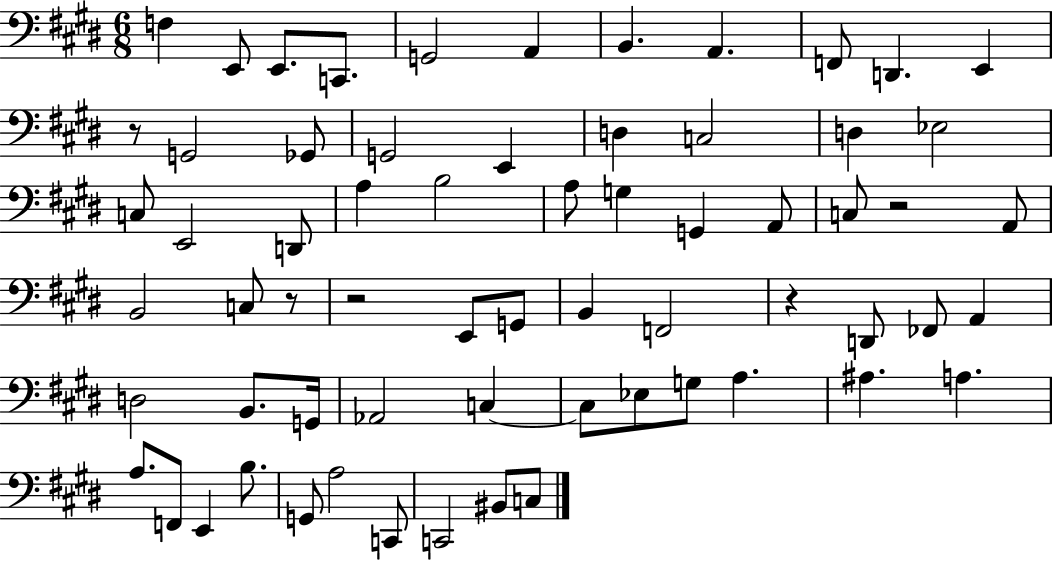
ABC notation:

X:1
T:
M:6/8
L:1/8
K:E clef=bass
=F,2 E,, E,,3/2 =C,,3/2 | =G,,4 A,,2 | B,,3 A,,3 | =F,, =D,,3 E,,2 |
z =G,,4 _G,, | =G,,4 E,,2 | =D,2 =C,4 | =D,2 _E,4 |
=C, E,,4 =D,, | A,2 B,4 | A, =G,2 =G,,2 A,, | =C, z4 A,, |
B,,4 =C, z | z4 E,, =G,, | B,,2 =F,,4 | z2 =D,, _F,, A,,2 |
=D,4 B,,3/2 =G,,/2 | _A,,4 =C,2- | =C, _E, =G, A,3 | ^A,3 =A,3 |
A,3/2 =F,, E,,2 B,3/2 | =G,, A,4 =C,, | =C,,4 ^B,, =C, |]